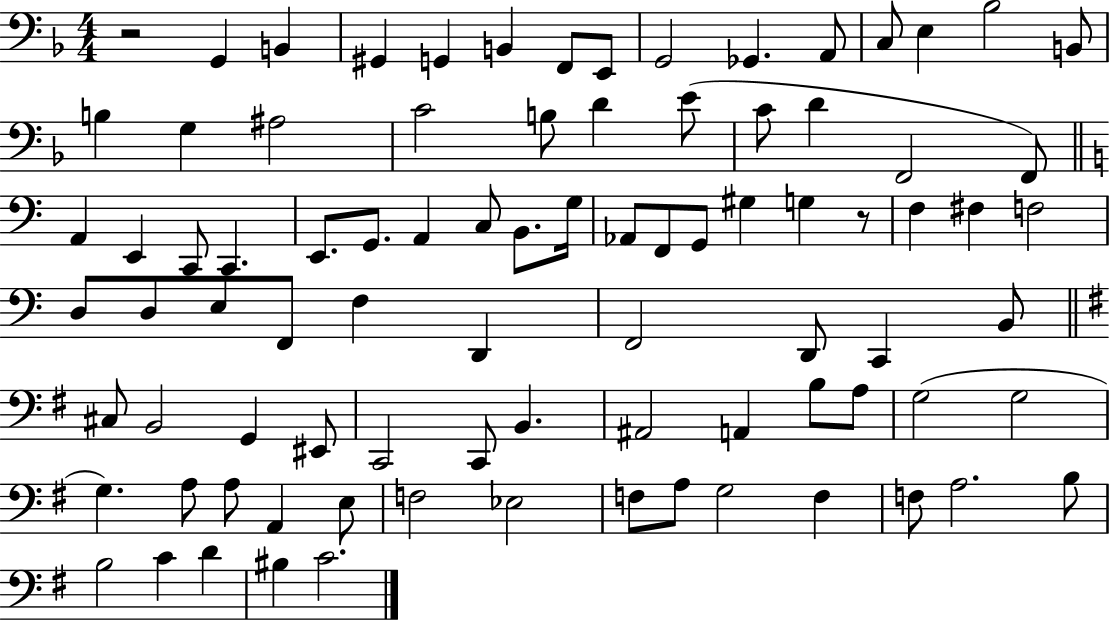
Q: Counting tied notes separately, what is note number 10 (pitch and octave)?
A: A2